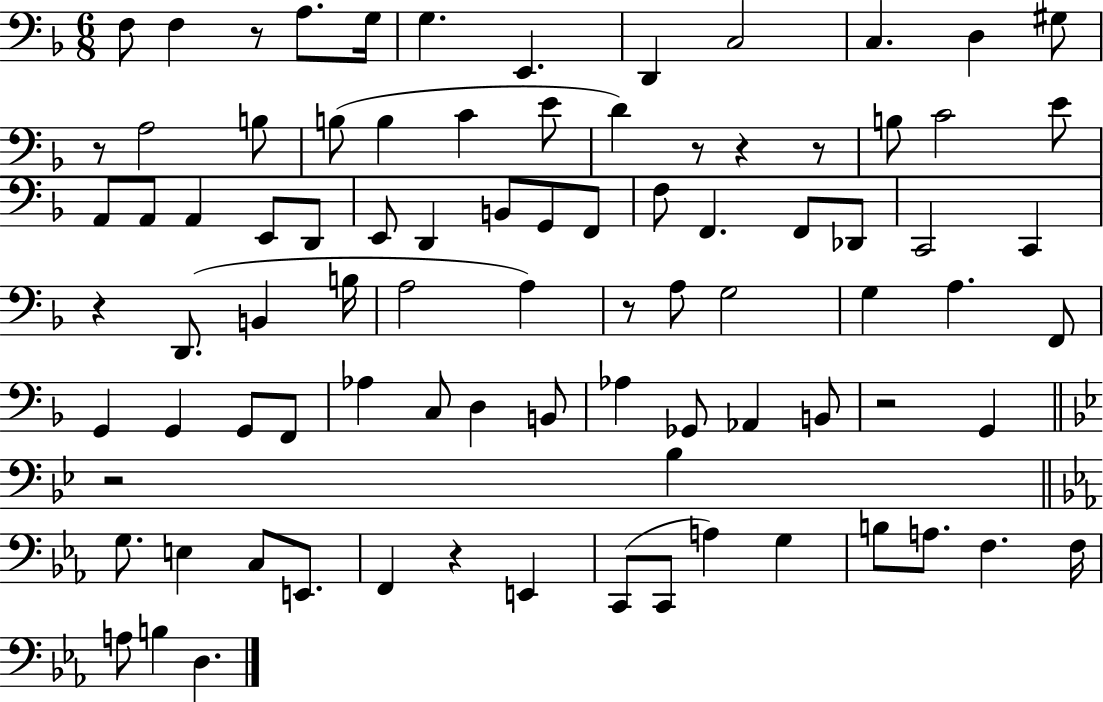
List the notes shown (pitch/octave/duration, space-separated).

F3/e F3/q R/e A3/e. G3/s G3/q. E2/q. D2/q C3/h C3/q. D3/q G#3/e R/e A3/h B3/e B3/e B3/q C4/q E4/e D4/q R/e R/q R/e B3/e C4/h E4/e A2/e A2/e A2/q E2/e D2/e E2/e D2/q B2/e G2/e F2/e F3/e F2/q. F2/e Db2/e C2/h C2/q R/q D2/e. B2/q B3/s A3/h A3/q R/e A3/e G3/h G3/q A3/q. F2/e G2/q G2/q G2/e F2/e Ab3/q C3/e D3/q B2/e Ab3/q Gb2/e Ab2/q B2/e R/h G2/q R/h Bb3/q G3/e. E3/q C3/e E2/e. F2/q R/q E2/q C2/e C2/e A3/q G3/q B3/e A3/e. F3/q. F3/s A3/e B3/q D3/q.